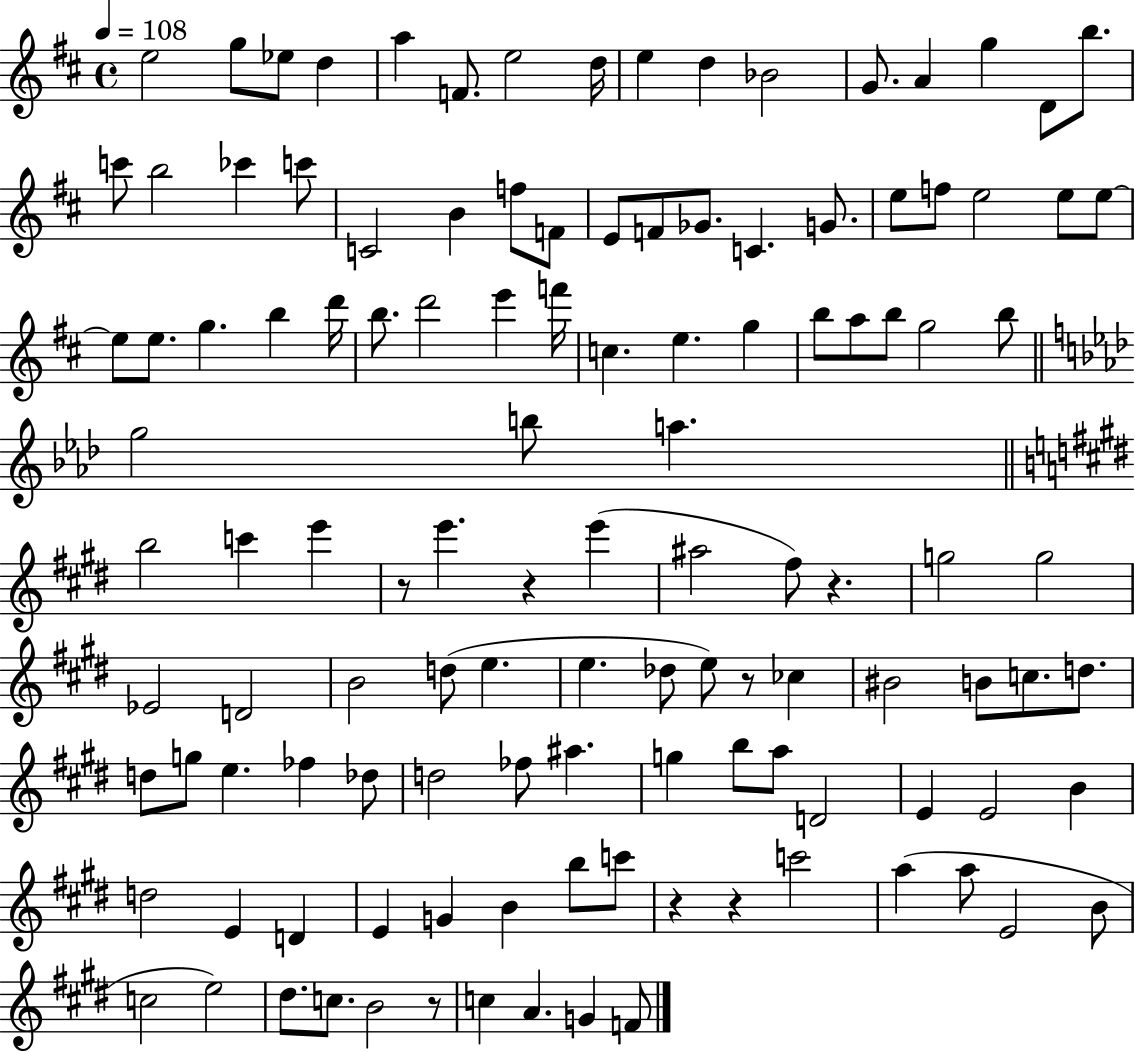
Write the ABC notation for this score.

X:1
T:
M:C
L:1/8
Q:1/4=108
K:D
e4 g _e d2 | a2 =F3/2 e4 d/2 | e2 d2 _B4 | G3/2 A2 g2 D b3/2 |
=c' b4 _c'2 =c' | =C4 B2 =f =F | E =F _G3/2 =C3 =G3/2 | e =f e4 e e- |
e e3/2 g3 b2 d'/2 | b3/2 d'4 e'2 =f'/2 | =c3 e3 g2 | b a b g4 b ||
K:Fm
g4 =b =a3 ||
K:E
b4 =c'2 e'2 | z e'3 z2 (e'2 | ^a4 f) z3 | =g4 =g4 |
_E4 =D4 | B4 (=d e3 | e3 _d e) z _c2 | ^B4 =B =c3/2 =d3/2 |
=d =g e3 _f2 _d | =d4 _f ^a3 | =g2 b a =D4 | E2 E4 B2 |
=d4 E2 =D2 | E2 =G2 B2 b =c' | z2 z2 =c'4 | (a2 a E4 B |
=c4 e4) | d3/2 =c3/2 B4 z | =c2 A3 =G2 =F |]